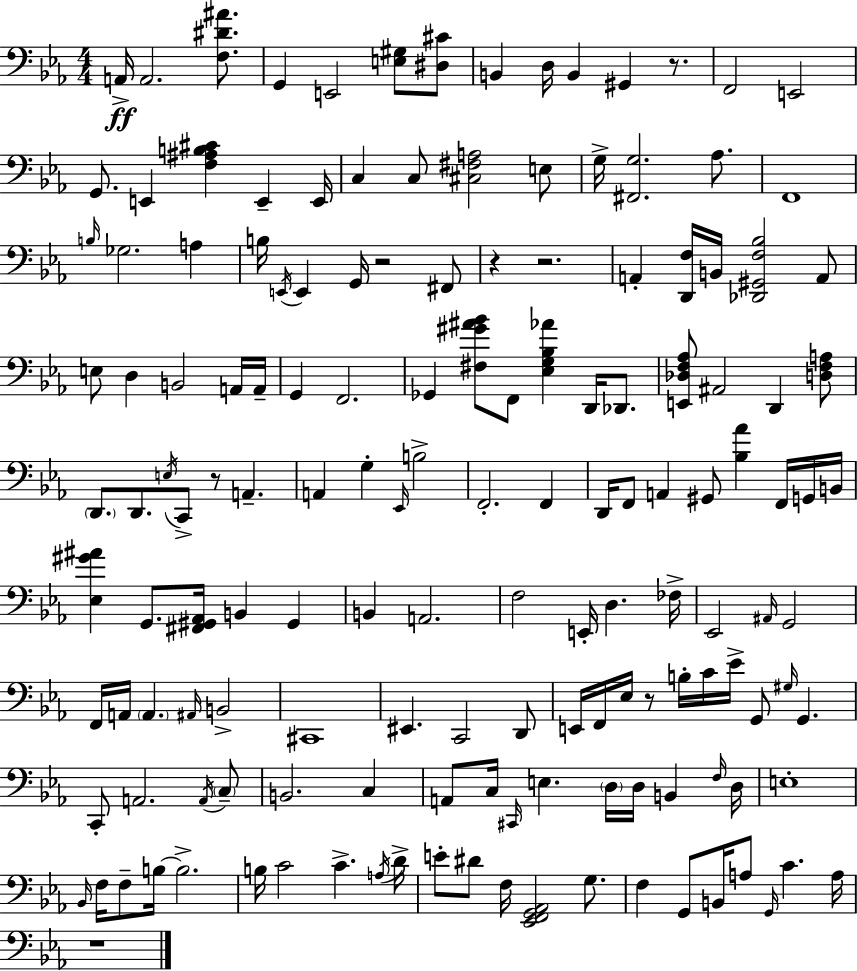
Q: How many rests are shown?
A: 7